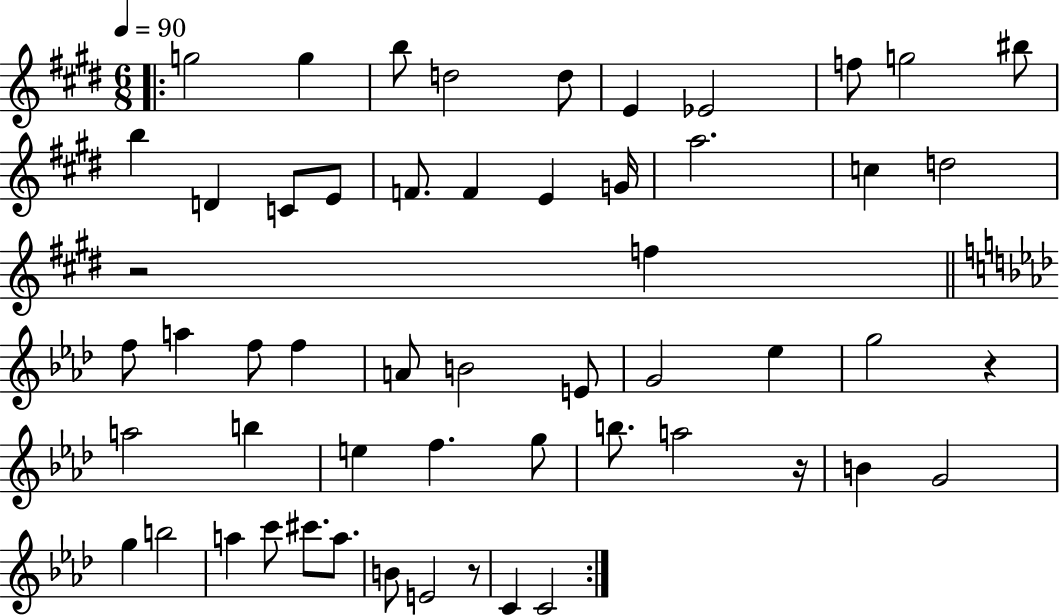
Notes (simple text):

G5/h G5/q B5/e D5/h D5/e E4/q Eb4/h F5/e G5/h B#5/e B5/q D4/q C4/e E4/e F4/e. F4/q E4/q G4/s A5/h. C5/q D5/h R/h F5/q F5/e A5/q F5/e F5/q A4/e B4/h E4/e G4/h Eb5/q G5/h R/q A5/h B5/q E5/q F5/q. G5/e B5/e. A5/h R/s B4/q G4/h G5/q B5/h A5/q C6/e C#6/e. A5/e. B4/e E4/h R/e C4/q C4/h